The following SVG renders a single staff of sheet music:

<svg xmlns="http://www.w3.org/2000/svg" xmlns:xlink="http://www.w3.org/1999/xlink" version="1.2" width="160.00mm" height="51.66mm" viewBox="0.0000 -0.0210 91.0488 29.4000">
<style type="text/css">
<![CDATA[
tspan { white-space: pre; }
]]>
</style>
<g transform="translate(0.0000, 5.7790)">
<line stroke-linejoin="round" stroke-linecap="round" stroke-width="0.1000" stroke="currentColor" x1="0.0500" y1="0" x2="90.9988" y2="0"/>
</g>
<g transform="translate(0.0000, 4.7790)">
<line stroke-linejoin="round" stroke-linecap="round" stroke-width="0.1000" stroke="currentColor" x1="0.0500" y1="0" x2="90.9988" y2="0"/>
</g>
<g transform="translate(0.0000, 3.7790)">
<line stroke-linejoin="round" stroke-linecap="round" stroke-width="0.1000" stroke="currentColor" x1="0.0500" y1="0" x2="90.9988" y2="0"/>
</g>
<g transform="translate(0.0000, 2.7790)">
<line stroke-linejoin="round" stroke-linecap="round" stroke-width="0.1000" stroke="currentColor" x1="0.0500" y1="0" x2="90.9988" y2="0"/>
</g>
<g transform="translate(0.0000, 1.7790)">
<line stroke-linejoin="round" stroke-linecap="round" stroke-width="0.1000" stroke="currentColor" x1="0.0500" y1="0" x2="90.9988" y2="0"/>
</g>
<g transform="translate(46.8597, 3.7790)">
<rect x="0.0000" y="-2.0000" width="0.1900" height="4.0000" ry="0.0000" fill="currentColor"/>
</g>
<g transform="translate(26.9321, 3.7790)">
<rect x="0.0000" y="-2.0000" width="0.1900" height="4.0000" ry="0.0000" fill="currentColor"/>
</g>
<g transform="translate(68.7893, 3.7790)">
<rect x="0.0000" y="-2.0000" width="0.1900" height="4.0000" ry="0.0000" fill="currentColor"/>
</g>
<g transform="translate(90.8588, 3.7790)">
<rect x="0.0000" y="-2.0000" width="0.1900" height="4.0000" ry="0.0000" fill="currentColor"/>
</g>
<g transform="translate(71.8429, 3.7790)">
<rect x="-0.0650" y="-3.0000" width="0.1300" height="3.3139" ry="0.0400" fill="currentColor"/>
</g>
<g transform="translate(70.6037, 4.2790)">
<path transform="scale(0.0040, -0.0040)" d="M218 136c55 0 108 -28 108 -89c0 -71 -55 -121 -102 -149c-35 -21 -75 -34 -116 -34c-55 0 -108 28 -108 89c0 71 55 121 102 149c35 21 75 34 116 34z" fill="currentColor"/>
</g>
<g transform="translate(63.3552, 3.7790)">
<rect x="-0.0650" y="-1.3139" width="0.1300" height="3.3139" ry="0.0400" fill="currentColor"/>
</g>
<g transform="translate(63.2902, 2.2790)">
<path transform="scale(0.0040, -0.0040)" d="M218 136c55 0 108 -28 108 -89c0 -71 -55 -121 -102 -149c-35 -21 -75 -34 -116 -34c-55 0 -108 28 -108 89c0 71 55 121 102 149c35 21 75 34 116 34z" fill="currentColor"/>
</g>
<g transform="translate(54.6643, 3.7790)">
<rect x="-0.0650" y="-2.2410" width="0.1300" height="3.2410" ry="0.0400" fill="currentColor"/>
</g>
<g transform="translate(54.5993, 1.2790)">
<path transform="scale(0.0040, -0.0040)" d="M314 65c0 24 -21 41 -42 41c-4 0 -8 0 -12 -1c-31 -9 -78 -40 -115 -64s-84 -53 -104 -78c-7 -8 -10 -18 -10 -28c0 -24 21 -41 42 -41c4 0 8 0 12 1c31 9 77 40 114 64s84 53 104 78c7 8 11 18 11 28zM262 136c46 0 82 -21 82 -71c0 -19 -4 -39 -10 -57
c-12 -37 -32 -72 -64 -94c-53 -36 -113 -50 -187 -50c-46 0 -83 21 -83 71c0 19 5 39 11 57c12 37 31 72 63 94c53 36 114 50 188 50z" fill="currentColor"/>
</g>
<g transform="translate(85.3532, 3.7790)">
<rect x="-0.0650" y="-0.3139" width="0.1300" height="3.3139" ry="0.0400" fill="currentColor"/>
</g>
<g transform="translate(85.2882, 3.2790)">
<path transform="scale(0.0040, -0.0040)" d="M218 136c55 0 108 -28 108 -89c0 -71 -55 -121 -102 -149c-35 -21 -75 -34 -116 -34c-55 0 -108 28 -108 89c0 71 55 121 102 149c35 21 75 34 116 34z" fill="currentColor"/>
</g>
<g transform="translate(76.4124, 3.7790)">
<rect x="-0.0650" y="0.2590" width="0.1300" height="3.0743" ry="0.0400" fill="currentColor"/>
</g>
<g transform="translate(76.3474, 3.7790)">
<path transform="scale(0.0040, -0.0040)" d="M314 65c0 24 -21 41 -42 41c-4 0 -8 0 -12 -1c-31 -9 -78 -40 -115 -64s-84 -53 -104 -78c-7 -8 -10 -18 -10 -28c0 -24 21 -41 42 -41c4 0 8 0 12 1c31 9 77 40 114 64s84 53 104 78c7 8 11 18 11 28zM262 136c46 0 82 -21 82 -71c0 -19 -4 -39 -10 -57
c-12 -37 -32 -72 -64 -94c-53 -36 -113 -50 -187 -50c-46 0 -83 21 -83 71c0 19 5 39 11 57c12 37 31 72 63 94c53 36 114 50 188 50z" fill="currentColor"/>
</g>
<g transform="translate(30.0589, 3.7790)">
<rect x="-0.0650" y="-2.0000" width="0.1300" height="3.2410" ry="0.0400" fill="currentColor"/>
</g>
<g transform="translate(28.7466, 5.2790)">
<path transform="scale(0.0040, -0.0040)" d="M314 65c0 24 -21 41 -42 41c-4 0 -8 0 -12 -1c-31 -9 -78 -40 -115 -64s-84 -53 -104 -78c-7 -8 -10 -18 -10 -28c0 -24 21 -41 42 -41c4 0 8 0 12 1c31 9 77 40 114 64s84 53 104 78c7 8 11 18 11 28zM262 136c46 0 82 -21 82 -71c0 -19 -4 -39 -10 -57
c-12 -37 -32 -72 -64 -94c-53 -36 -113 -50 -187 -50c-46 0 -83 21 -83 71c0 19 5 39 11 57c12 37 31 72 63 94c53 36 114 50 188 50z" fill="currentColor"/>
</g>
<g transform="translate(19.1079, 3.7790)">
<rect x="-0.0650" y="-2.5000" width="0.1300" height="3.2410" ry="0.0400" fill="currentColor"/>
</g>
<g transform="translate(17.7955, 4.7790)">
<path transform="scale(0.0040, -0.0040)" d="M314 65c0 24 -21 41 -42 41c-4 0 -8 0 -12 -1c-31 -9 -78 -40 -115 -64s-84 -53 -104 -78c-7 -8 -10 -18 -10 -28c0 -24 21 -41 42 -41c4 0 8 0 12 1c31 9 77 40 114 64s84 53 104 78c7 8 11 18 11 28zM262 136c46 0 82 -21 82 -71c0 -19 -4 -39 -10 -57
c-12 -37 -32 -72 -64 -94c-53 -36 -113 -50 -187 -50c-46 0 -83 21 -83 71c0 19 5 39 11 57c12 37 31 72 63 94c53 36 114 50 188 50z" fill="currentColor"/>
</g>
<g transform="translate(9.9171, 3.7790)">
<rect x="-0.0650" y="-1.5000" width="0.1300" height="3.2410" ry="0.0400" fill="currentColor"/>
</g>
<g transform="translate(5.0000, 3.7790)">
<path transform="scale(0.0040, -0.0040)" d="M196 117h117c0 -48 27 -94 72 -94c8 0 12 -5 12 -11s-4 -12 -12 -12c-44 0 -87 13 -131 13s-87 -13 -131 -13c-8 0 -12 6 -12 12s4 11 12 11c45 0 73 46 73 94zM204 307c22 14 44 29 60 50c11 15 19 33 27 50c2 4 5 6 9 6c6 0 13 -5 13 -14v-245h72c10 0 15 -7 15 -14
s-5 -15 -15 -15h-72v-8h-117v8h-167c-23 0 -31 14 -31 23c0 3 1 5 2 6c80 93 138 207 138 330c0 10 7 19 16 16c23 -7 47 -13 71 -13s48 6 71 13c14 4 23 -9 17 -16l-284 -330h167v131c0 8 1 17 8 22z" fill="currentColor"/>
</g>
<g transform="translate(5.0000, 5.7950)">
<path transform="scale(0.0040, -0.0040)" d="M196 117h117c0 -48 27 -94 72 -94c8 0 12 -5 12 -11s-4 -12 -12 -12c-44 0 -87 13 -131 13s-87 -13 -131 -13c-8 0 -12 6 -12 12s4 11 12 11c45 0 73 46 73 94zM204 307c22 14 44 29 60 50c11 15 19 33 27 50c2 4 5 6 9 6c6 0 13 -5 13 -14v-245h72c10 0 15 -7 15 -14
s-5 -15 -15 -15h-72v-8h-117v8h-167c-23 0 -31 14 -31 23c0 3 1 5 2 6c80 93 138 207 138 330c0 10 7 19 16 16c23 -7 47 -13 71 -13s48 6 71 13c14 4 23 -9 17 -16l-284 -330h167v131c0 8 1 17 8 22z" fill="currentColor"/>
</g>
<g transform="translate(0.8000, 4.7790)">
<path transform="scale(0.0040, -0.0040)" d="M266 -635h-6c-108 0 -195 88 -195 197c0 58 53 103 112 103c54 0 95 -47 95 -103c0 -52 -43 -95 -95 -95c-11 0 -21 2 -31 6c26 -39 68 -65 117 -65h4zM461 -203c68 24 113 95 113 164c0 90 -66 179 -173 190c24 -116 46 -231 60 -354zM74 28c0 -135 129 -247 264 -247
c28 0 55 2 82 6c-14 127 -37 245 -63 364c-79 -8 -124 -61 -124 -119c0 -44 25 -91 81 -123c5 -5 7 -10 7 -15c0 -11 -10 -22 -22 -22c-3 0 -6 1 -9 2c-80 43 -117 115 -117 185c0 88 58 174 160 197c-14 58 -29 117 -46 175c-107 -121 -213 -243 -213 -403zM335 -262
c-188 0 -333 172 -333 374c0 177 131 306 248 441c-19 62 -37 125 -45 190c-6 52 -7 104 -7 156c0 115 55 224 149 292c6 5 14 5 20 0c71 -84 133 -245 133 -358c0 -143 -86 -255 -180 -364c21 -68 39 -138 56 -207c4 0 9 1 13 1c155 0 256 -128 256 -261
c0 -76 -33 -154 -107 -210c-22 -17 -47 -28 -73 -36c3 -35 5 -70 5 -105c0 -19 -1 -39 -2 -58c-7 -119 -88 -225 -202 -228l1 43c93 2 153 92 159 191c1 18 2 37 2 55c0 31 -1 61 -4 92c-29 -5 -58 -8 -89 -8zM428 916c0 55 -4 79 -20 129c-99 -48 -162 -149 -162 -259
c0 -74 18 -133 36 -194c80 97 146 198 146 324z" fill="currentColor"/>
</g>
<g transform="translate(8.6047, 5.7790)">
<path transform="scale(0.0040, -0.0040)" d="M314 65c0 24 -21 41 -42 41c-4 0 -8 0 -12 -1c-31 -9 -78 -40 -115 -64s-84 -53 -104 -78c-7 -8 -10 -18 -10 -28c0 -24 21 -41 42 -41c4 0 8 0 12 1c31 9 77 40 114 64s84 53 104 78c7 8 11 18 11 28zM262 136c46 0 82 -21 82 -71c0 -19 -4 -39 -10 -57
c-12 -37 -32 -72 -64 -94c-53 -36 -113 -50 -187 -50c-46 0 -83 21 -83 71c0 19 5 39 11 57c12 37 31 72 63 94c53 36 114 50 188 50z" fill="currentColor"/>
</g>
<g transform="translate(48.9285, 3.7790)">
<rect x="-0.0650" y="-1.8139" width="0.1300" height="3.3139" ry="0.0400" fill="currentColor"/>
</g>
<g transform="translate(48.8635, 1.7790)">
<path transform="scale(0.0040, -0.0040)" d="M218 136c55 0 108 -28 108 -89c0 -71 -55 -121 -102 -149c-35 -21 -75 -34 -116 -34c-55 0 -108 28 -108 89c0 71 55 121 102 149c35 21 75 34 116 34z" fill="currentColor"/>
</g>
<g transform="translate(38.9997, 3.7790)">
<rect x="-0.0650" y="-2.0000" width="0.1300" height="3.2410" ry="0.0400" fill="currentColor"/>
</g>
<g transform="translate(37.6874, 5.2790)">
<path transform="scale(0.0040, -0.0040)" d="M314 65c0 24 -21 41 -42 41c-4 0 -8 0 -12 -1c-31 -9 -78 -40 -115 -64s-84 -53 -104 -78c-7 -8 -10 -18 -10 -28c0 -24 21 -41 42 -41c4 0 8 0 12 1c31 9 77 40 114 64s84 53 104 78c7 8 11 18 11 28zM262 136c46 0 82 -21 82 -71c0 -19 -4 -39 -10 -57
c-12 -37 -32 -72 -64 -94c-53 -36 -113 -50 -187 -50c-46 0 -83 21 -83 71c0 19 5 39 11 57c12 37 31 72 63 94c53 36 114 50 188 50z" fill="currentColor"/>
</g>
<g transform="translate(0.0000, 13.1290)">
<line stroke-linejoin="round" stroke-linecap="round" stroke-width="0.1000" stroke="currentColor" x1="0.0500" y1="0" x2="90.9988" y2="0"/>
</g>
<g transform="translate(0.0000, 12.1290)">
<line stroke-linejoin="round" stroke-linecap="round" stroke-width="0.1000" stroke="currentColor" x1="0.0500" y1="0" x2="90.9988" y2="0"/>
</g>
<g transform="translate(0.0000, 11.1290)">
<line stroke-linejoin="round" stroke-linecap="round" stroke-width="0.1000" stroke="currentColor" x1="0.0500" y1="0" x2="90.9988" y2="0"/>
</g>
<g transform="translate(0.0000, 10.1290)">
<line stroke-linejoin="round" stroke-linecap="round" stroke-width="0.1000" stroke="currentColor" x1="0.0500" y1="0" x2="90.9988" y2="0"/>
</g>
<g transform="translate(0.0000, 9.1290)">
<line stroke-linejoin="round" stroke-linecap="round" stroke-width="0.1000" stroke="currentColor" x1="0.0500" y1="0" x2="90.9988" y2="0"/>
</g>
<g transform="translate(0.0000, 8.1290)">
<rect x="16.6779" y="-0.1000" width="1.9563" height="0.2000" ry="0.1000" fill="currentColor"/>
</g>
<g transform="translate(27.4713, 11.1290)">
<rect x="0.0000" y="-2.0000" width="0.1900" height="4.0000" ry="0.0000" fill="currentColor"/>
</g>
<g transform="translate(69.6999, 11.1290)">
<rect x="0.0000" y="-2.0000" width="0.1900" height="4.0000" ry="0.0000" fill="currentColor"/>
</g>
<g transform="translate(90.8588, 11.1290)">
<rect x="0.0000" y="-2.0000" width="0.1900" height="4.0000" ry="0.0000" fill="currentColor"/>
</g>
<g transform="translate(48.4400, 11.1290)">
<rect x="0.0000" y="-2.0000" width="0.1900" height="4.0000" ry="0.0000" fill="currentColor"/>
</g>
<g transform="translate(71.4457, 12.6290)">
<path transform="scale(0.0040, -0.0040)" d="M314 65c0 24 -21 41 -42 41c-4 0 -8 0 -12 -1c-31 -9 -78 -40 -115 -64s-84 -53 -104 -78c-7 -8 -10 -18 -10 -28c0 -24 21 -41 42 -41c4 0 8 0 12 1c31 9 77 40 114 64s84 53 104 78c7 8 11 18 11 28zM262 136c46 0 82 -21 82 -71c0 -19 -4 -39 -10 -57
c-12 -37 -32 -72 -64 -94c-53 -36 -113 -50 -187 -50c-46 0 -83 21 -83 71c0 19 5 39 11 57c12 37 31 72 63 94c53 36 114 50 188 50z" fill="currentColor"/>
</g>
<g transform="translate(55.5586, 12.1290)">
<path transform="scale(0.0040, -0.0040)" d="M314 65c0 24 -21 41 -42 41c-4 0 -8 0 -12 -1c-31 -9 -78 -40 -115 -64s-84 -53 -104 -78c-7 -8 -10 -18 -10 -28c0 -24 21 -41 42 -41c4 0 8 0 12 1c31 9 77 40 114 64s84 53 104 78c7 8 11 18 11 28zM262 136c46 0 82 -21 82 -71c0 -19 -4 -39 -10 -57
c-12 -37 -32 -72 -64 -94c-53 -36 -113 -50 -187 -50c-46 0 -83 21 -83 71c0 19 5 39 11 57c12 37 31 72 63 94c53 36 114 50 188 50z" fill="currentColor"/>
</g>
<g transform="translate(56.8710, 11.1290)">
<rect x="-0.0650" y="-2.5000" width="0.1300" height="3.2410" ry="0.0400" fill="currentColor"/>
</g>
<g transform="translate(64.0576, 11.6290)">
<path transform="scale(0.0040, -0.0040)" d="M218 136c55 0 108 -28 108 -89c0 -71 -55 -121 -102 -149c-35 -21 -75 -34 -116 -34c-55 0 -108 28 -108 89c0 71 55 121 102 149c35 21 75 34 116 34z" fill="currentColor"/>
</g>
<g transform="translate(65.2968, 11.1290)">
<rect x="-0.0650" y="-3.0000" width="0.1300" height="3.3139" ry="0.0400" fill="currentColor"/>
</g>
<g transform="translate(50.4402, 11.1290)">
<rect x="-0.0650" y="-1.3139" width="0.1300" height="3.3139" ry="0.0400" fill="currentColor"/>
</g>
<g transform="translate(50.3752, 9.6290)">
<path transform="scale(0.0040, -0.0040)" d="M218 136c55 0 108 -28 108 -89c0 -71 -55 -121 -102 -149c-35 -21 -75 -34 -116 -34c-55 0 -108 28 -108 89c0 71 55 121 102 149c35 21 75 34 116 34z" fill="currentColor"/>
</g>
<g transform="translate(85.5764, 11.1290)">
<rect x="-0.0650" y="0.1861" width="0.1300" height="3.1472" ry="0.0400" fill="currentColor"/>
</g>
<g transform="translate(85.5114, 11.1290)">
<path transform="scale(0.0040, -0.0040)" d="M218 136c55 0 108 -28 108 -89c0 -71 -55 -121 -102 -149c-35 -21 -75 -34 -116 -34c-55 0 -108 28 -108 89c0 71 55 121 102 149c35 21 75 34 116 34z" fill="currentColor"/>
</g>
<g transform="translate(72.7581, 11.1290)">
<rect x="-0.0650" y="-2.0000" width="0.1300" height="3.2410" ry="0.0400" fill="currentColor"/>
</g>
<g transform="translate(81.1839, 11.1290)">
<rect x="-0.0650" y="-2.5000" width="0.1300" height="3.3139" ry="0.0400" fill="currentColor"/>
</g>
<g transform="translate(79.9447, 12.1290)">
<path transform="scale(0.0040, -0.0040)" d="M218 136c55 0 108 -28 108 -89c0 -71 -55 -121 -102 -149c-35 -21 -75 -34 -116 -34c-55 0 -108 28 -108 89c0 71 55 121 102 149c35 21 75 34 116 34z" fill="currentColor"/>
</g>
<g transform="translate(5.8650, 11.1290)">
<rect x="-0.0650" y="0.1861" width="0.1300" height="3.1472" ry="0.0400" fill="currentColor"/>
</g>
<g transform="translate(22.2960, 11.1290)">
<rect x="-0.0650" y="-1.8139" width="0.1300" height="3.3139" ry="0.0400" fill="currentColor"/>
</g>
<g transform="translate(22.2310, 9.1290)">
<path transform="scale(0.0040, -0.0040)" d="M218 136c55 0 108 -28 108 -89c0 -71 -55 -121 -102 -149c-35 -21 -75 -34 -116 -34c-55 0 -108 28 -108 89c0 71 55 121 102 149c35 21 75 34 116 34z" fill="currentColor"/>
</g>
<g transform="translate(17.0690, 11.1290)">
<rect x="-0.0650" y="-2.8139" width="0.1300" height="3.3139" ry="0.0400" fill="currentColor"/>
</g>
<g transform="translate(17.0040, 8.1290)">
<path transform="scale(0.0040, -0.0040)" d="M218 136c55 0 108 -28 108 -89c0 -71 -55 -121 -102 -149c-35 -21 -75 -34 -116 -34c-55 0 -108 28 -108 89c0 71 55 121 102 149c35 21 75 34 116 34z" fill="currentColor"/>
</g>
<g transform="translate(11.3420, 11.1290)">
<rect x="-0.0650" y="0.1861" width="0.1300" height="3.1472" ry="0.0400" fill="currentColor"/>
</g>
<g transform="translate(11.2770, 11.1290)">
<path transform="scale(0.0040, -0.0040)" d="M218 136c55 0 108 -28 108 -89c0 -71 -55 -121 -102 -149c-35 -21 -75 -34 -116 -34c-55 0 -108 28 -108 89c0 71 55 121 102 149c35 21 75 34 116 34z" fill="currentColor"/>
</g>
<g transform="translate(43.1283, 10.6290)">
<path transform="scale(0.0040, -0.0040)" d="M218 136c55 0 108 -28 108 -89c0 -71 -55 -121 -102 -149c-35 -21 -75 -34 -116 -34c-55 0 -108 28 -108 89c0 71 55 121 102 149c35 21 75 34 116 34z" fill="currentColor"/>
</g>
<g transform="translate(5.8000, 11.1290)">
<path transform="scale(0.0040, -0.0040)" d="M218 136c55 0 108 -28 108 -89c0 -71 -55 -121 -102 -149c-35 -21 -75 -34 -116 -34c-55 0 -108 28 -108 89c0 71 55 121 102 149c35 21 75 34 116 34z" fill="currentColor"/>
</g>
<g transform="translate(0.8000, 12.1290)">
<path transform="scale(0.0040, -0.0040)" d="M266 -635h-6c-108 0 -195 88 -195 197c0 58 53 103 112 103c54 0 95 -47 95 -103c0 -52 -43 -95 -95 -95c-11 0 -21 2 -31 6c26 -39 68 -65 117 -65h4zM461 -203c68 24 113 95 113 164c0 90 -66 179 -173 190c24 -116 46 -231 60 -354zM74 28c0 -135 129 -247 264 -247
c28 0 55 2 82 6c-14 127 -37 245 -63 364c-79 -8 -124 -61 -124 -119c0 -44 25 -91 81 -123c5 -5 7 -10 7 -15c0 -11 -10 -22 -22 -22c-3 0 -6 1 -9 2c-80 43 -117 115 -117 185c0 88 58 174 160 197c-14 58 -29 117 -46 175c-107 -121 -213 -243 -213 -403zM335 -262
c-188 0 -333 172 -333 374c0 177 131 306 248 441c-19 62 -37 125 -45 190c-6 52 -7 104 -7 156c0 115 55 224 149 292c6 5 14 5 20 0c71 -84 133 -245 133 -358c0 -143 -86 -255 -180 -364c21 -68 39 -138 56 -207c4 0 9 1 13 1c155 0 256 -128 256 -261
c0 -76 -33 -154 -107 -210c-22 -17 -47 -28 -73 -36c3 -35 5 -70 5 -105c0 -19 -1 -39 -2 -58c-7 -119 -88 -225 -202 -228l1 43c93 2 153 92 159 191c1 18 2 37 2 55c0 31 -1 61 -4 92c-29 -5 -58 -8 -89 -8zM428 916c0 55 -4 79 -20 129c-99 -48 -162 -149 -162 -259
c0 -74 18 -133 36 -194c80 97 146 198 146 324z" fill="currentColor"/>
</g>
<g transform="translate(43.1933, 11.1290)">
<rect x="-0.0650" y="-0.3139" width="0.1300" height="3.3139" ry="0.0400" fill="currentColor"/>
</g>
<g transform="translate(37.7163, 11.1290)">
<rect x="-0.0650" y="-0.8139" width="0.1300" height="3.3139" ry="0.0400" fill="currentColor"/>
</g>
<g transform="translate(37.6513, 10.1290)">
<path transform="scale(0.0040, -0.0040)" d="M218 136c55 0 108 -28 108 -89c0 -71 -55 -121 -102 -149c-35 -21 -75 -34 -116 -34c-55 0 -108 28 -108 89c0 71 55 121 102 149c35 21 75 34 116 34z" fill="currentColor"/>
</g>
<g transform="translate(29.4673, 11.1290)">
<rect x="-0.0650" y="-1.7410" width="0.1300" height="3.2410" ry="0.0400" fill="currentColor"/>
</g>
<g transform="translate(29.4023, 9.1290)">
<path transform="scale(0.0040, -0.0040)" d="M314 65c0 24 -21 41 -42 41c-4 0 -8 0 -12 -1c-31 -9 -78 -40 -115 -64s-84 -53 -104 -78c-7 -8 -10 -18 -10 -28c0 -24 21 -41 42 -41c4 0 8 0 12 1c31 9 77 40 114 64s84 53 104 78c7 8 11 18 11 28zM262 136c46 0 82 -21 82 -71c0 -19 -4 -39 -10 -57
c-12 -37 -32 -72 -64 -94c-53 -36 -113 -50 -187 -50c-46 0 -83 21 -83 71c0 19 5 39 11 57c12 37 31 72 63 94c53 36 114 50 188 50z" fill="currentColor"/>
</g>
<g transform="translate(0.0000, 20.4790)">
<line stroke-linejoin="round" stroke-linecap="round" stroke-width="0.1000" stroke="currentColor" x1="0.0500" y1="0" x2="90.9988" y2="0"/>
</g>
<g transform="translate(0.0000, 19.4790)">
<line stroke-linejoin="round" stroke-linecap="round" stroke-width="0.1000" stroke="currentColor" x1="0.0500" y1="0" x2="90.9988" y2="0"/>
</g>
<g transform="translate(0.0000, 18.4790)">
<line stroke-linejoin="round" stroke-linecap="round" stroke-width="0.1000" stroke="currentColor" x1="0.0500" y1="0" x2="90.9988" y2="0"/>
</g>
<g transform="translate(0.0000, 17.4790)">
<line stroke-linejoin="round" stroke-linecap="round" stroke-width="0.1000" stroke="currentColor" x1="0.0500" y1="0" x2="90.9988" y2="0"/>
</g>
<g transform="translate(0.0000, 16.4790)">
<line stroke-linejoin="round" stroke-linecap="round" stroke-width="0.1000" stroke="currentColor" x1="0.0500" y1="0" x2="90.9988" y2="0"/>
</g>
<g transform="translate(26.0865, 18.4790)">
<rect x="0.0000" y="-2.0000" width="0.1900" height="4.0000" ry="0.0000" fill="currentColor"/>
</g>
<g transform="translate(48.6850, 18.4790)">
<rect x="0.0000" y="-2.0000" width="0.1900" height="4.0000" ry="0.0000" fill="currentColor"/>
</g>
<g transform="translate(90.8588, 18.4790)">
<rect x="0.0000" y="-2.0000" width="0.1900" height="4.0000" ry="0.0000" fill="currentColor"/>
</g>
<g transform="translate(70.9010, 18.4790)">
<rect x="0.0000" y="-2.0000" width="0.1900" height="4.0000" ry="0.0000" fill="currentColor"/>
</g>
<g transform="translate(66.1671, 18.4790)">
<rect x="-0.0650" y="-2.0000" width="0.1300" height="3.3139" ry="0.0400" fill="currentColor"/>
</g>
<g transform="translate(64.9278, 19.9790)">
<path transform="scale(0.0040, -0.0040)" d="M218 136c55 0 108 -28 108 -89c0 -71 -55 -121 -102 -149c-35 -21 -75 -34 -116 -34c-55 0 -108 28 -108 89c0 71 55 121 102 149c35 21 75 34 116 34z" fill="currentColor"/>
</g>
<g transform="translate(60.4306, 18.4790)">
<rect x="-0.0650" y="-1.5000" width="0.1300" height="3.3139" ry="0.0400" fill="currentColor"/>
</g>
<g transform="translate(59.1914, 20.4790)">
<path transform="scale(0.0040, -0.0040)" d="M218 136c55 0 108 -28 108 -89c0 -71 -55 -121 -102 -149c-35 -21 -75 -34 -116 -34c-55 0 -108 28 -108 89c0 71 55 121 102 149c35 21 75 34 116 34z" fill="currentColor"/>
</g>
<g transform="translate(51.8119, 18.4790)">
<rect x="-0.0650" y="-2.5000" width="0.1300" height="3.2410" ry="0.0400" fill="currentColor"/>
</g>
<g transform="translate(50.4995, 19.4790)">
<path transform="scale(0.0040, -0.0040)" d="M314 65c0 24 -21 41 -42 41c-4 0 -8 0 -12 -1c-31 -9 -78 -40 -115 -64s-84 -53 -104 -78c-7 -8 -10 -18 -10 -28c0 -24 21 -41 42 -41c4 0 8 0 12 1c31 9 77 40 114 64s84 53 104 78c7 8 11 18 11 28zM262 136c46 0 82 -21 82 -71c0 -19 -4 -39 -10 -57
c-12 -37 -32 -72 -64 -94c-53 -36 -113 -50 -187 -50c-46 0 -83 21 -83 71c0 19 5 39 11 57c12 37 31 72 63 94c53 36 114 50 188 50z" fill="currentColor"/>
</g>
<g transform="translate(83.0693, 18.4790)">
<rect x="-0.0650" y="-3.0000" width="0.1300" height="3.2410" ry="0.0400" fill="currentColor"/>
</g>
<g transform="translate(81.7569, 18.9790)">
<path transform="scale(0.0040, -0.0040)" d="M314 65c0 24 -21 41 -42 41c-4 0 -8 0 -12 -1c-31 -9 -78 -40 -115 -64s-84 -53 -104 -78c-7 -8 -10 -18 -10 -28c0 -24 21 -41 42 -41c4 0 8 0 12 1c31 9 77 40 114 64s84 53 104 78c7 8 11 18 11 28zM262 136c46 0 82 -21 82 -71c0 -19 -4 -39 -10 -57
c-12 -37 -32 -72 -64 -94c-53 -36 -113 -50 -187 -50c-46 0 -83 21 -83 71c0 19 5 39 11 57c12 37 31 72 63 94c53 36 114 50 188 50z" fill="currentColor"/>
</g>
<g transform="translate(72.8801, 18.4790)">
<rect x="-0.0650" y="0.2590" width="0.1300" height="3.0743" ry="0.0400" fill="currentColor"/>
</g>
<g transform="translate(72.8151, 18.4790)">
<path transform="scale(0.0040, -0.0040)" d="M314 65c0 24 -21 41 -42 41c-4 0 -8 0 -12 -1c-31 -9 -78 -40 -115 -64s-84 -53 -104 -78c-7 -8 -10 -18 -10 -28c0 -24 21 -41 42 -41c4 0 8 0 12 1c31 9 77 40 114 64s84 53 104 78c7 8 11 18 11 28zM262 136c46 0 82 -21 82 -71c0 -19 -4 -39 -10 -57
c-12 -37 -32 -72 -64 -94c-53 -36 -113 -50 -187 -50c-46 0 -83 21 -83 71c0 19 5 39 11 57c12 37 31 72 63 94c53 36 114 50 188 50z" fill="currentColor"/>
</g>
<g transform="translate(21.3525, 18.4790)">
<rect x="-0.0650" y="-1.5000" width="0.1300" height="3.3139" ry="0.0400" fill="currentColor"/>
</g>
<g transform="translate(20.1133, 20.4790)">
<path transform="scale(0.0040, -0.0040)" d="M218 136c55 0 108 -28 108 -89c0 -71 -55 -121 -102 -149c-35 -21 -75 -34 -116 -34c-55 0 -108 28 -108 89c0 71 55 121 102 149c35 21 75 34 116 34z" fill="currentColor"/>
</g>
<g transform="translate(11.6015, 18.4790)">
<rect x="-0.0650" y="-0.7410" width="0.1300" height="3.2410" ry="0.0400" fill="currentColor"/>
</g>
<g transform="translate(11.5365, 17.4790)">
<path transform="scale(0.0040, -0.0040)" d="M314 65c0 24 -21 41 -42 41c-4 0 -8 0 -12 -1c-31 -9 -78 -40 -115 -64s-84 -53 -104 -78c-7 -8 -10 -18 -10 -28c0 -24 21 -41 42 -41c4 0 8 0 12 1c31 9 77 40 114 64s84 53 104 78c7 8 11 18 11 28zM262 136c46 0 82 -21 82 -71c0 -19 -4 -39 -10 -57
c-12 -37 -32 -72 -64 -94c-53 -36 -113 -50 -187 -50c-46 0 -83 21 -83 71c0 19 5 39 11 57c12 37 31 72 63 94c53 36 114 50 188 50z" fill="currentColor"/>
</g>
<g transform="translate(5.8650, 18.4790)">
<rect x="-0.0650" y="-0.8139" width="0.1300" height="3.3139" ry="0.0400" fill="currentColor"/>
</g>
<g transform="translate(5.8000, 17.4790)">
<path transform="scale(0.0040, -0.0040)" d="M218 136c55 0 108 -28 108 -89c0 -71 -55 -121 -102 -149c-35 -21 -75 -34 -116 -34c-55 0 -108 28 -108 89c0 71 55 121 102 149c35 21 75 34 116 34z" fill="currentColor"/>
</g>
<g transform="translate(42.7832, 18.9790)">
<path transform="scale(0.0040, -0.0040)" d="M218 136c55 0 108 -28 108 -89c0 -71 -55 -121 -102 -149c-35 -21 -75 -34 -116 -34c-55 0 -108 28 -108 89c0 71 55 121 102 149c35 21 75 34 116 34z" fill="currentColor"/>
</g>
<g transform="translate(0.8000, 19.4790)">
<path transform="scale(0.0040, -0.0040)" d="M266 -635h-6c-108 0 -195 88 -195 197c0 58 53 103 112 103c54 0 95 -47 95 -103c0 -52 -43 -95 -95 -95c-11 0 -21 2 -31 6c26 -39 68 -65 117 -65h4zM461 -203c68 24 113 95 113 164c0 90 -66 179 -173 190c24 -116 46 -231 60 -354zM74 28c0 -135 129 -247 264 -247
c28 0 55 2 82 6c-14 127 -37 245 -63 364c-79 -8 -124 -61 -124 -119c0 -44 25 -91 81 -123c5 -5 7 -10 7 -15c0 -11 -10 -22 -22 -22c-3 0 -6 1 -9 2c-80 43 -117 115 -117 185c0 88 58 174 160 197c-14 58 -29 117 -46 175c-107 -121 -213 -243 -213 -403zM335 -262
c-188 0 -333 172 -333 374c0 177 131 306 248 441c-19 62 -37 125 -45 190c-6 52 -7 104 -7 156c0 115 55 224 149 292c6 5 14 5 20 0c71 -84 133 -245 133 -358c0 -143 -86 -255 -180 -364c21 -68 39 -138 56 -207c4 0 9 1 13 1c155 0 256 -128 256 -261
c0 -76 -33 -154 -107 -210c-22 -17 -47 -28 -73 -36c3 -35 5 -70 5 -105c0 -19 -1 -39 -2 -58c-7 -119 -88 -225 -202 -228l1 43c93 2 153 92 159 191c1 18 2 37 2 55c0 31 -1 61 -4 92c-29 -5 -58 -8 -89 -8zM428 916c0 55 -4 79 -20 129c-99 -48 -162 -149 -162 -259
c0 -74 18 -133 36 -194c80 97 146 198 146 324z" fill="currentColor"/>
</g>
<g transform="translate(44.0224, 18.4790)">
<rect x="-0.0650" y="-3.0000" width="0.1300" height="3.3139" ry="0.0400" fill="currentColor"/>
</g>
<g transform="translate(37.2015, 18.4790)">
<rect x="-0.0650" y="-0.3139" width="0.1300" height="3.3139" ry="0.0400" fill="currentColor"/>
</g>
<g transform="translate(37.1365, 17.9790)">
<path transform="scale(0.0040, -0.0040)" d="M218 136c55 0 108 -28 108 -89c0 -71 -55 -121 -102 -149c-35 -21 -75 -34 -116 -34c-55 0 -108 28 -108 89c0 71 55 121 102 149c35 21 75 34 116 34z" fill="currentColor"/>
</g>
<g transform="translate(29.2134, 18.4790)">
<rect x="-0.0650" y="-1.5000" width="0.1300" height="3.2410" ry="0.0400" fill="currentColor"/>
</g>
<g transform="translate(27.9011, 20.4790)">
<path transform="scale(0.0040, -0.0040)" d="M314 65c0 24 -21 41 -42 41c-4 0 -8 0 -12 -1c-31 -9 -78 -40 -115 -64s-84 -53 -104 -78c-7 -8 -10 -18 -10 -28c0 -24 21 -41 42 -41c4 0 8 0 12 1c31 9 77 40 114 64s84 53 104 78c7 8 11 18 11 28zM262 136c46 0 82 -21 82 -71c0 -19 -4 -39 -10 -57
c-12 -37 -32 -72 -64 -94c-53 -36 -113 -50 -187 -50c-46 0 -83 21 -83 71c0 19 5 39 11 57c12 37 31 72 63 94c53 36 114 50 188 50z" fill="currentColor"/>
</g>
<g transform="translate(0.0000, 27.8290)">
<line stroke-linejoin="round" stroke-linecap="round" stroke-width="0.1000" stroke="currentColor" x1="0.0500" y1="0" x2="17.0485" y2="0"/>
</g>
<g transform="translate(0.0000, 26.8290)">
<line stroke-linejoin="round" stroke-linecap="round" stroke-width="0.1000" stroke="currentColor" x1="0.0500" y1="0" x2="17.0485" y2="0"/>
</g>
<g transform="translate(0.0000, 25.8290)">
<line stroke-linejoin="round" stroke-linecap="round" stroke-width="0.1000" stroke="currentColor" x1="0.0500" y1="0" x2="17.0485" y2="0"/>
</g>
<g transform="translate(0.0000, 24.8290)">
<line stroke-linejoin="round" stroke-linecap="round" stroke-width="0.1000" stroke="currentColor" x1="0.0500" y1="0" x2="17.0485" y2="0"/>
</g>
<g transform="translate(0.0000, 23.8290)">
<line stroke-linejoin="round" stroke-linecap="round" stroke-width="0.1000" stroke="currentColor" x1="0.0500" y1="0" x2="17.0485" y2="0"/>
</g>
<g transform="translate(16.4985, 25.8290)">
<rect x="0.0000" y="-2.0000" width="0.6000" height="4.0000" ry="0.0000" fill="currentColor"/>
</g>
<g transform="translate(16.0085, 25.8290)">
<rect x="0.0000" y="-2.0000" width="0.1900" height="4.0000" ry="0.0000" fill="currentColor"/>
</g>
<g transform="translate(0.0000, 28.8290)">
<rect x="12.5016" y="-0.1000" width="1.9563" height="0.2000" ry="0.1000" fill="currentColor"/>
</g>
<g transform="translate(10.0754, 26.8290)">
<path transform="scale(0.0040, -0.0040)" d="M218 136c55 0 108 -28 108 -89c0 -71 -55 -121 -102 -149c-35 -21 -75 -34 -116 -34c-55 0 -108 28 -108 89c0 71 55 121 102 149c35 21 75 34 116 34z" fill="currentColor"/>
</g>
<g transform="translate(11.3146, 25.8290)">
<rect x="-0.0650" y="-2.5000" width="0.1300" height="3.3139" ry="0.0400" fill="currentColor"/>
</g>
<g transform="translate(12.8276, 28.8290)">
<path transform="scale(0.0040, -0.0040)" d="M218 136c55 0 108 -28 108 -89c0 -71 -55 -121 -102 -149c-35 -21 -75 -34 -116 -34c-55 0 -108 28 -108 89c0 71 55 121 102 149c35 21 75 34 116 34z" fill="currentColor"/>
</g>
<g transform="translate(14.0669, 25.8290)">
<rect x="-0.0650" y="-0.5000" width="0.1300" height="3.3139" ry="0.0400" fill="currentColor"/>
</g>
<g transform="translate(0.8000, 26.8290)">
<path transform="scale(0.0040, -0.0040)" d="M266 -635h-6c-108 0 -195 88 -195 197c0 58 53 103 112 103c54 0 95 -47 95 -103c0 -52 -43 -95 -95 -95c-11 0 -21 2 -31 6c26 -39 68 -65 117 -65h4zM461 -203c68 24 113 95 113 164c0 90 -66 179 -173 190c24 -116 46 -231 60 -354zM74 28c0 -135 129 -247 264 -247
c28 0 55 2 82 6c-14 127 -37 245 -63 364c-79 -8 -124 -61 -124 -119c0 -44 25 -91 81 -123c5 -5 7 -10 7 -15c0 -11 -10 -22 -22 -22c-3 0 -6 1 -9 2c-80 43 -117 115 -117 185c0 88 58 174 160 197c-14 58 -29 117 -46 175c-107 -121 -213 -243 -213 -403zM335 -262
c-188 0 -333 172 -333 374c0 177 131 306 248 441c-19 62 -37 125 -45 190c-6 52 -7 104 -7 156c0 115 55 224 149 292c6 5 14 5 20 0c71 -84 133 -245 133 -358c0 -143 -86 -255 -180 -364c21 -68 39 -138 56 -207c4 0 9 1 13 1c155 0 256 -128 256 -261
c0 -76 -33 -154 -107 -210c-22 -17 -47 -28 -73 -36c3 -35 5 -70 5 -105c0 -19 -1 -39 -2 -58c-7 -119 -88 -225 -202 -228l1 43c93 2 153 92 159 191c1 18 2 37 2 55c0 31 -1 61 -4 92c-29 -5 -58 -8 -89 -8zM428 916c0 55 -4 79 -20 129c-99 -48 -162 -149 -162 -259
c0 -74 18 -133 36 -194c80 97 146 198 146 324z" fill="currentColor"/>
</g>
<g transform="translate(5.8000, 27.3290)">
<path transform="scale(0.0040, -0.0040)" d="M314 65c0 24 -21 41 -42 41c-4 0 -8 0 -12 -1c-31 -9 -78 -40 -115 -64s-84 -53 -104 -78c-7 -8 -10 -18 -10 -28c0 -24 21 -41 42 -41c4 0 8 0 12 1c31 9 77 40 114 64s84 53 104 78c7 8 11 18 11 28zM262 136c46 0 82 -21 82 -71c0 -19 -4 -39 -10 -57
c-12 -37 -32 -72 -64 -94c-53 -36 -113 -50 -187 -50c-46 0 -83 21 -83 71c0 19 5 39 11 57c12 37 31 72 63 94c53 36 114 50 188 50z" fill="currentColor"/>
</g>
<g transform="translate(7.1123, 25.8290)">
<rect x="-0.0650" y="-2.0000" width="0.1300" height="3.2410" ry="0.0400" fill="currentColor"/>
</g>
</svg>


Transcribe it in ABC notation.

X:1
T:
M:4/4
L:1/8
K:C
E4 G4 | F4 F4 | f2 g4 e2 | A2 B4 c2 |
B2 B2 a2 f2 | f4 d2 c2 | e2 G4 A2 | F4 G2 B2 |
d2 d4 E2 | E4 c2 A2 | G4 E2 F2 | B4 A4 |
F4 G2 C2 |]